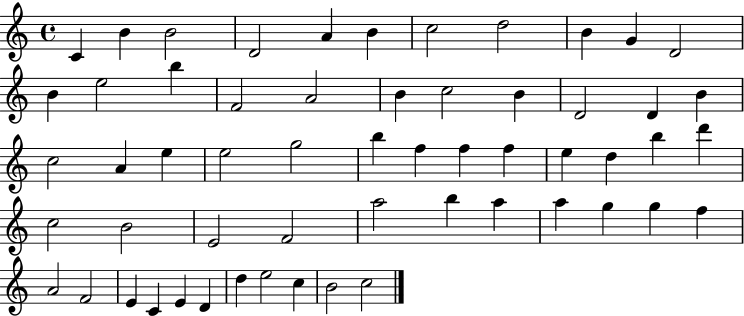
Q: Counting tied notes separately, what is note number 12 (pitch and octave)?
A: B4